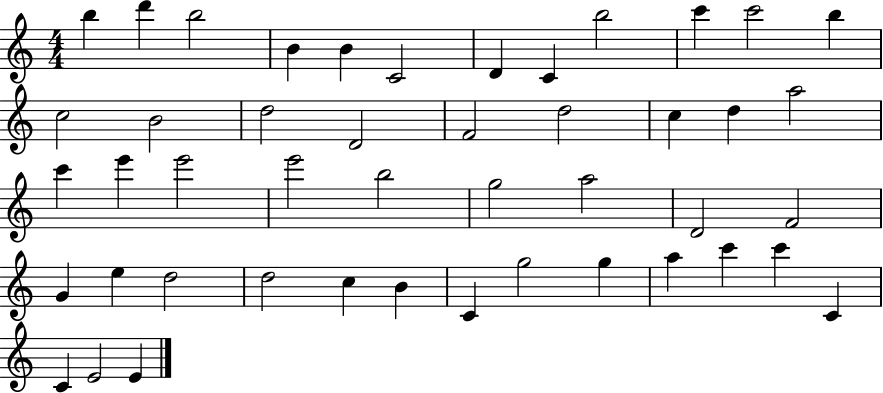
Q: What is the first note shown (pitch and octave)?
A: B5